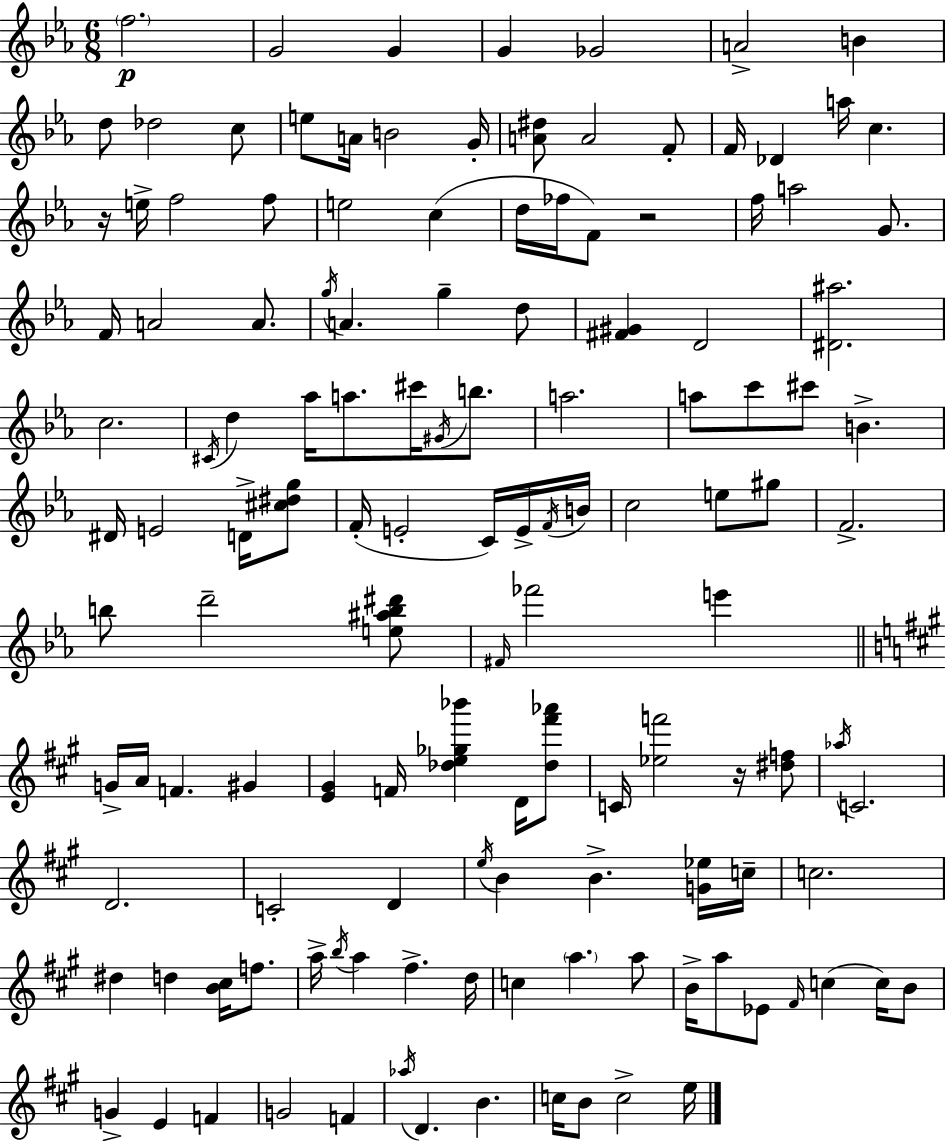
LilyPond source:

{
  \clef treble
  \numericTimeSignature
  \time 6/8
  \key c \minor
  \parenthesize f''2.\p | g'2 g'4 | g'4 ges'2 | a'2-> b'4 | \break d''8 des''2 c''8 | e''8 a'16 b'2 g'16-. | <a' dis''>8 a'2 f'8-. | f'16 des'4 a''16 c''4. | \break r16 e''16-> f''2 f''8 | e''2 c''4( | d''16 fes''16 f'8) r2 | f''16 a''2 g'8. | \break f'16 a'2 a'8. | \acciaccatura { g''16 } a'4. g''4-- d''8 | <fis' gis'>4 d'2 | <dis' ais''>2. | \break c''2. | \acciaccatura { cis'16 } d''4 aes''16 a''8. cis'''16 \acciaccatura { gis'16 } b''8. | a''2. | a''8 c'''8 cis'''8 b'4.-> | \break dis'16 e'2 d'16-> <cis'' dis'' g''>8 | f'16-.( e'2-. c'16) e'16-> \acciaccatura { f'16 } b'16 | c''2 e''8 gis''8 | f'2.-> | \break b''8 d'''2-- <e'' ais'' b'' dis'''>8 | \grace { fis'16 } fes'''2 e'''4 | \bar "||" \break \key a \major g'16-> a'16 f'4. gis'4 | <e' gis'>4 f'16 <des'' e'' ges'' bes'''>4 d'16 <des'' fis''' aes'''>8 | c'16 <ees'' f'''>2 r16 <dis'' f''>8 | \acciaccatura { aes''16 } c'2. | \break d'2. | c'2-. d'4 | \acciaccatura { e''16 } b'4 b'4.-> <g' ees''>16 c''16-- | c''2. | \break dis''4 d''4 <b' cis''>16 f''8. | a''16-> \acciaccatura { b''16 } a''4 fis''4.-> d''16 | c''4 \parenthesize a''4. a''8 | b'16-> a''8 ees'8 \grace { fis'16 }( c''4 c''16) b'8 | \break g'4-> e'4 f'4 | g'2 f'4 | \acciaccatura { aes''16 } d'4. b'4. | c''16 b'8 c''2-> e''16 | \break \bar "|."
}